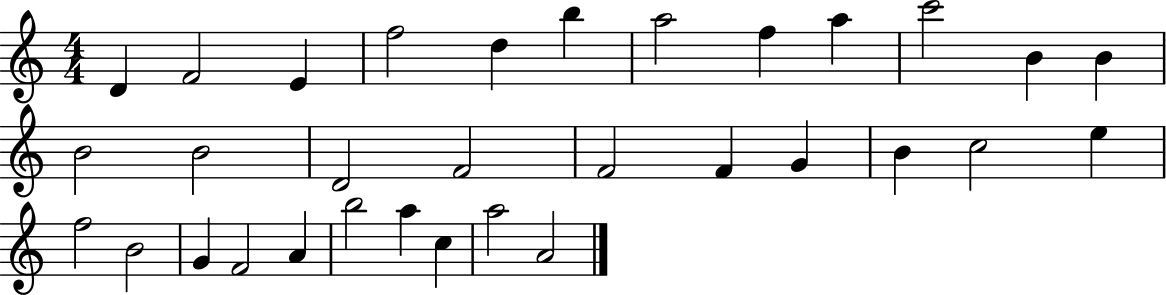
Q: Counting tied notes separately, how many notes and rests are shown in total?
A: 32